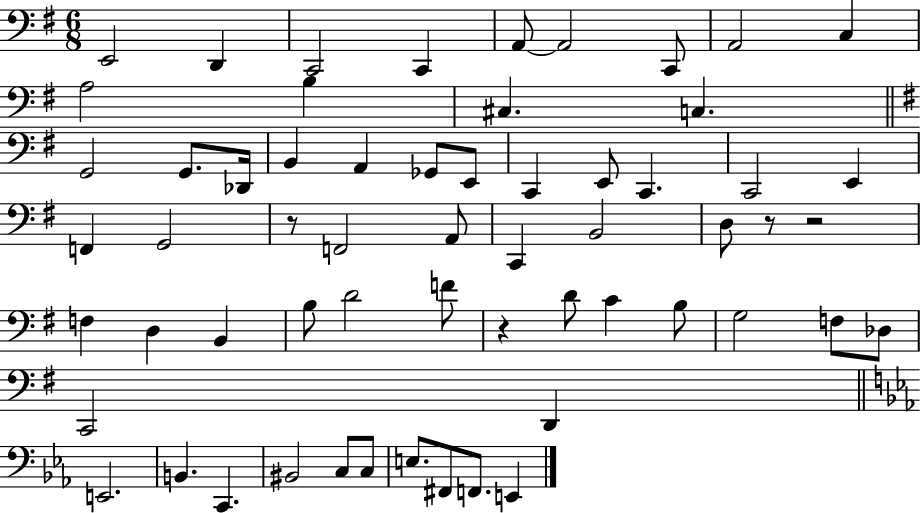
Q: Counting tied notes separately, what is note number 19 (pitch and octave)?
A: Gb2